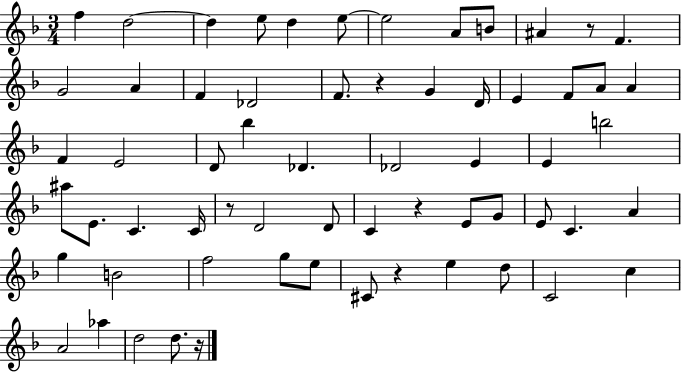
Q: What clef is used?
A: treble